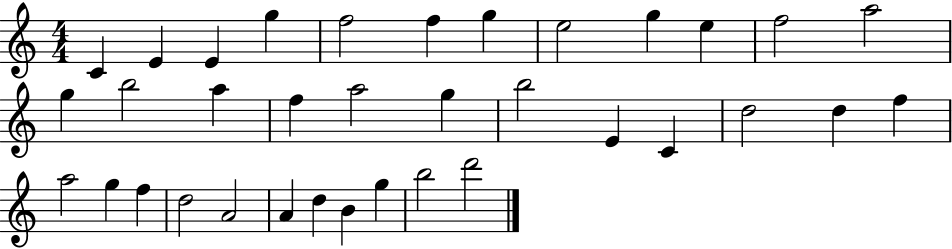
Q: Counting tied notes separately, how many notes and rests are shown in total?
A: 35